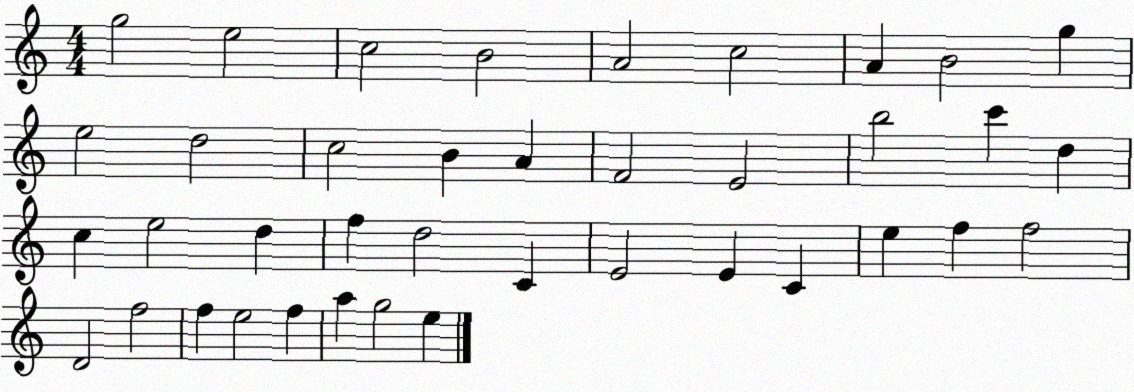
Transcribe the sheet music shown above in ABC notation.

X:1
T:
M:4/4
L:1/8
K:C
g4 e4 | c4 B4 | A4 c4 | A2 B4 g2 |
e4 d4 | c4 B2 A2 | F4 E4 | b4 c'2 d2 |
c2 e4 d2 | f2 d4 C2 | E4 E2 C2 | e2 f2 f4 |
D4 f4 | f2 e4 f2 | a2 g4 e2 |]